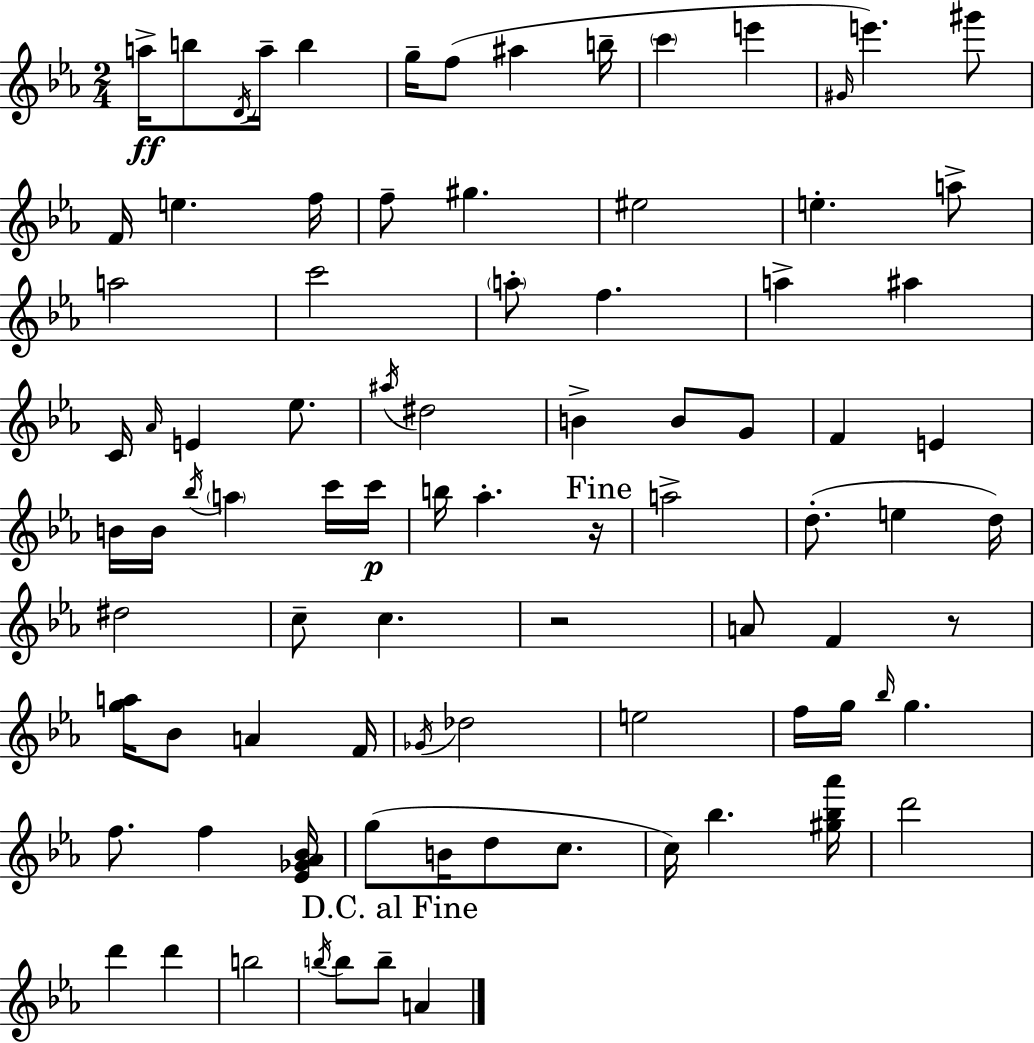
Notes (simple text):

A5/s B5/e {D4/s} A5/s B5/q G5/s F5/e A#5/q B5/s C6/q E6/q {G#4/s} E6/q. G#6/e F4/s E5/q. F5/s F5/e G#5/q. E#5/h E5/q. A5/e A5/h C6/h A5/e F5/q. A5/q A#5/q C4/s {Ab4/s} E4/q Eb5/e. {A#5/s} D#5/h B4/q B4/e G4/e F4/q E4/q B4/s B4/s {Bb5/s} A5/q C6/s C6/s B5/s Ab5/q. R/s A5/h D5/e. E5/q D5/s D#5/h C5/e C5/q. R/h A4/e F4/q R/e [G5,A5]/s Bb4/e A4/q F4/s {Gb4/s} Db5/h E5/h F5/s G5/s {Bb5/s} G5/q. F5/e. F5/q [Eb4,Gb4,Ab4,Bb4]/s G5/e B4/s D5/e C5/e. C5/s Bb5/q. [G#5,Bb5,Ab6]/s D6/h D6/q D6/q B5/h {B5/s} B5/e B5/e A4/q